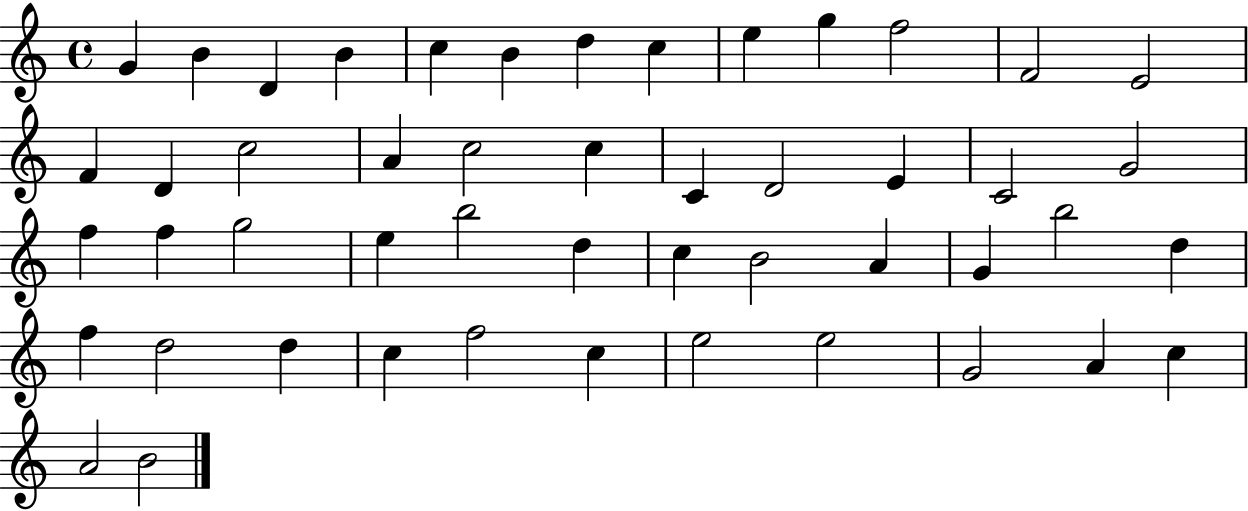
G4/q B4/q D4/q B4/q C5/q B4/q D5/q C5/q E5/q G5/q F5/h F4/h E4/h F4/q D4/q C5/h A4/q C5/h C5/q C4/q D4/h E4/q C4/h G4/h F5/q F5/q G5/h E5/q B5/h D5/q C5/q B4/h A4/q G4/q B5/h D5/q F5/q D5/h D5/q C5/q F5/h C5/q E5/h E5/h G4/h A4/q C5/q A4/h B4/h